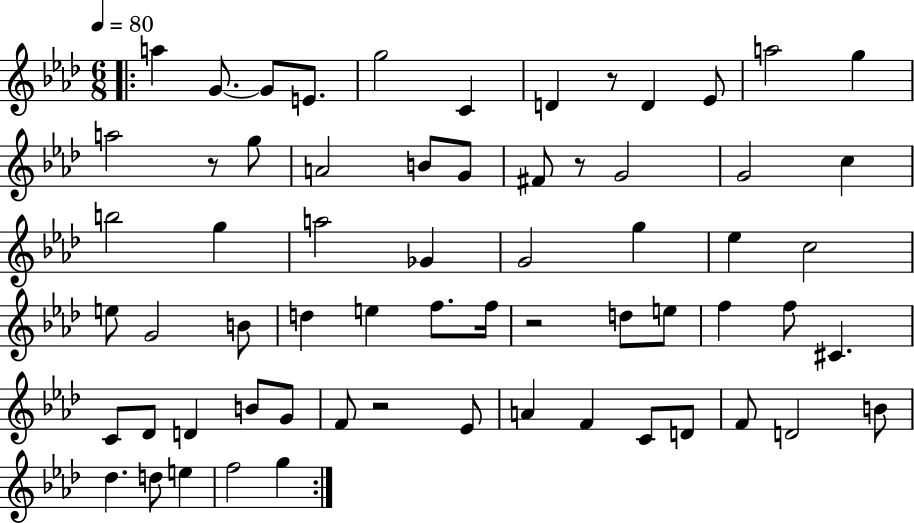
{
  \clef treble
  \numericTimeSignature
  \time 6/8
  \key aes \major
  \tempo 4 = 80
  \repeat volta 2 { \bar ".|:" a''4 g'8.~ g'8 e'8. | g''2 c'4 | d'4 r8 d'4 ees'8 | a''2 g''4 | \break a''2 r8 g''8 | a'2 b'8 g'8 | fis'8 r8 g'2 | g'2 c''4 | \break b''2 g''4 | a''2 ges'4 | g'2 g''4 | ees''4 c''2 | \break e''8 g'2 b'8 | d''4 e''4 f''8. f''16 | r2 d''8 e''8 | f''4 f''8 cis'4. | \break c'8 des'8 d'4 b'8 g'8 | f'8 r2 ees'8 | a'4 f'4 c'8 d'8 | f'8 d'2 b'8 | \break des''4. d''8 e''4 | f''2 g''4 | }
}